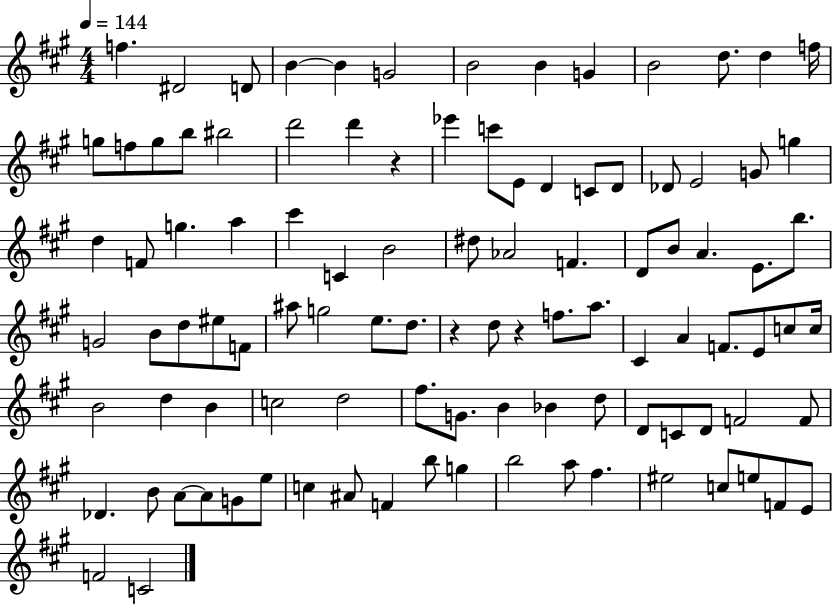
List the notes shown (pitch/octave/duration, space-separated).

F5/q. D#4/h D4/e B4/q B4/q G4/h B4/h B4/q G4/q B4/h D5/e. D5/q F5/s G5/e F5/e G5/e B5/e B#5/h D6/h D6/q R/q Eb6/q C6/e E4/e D4/q C4/e D4/e Db4/e E4/h G4/e G5/q D5/q F4/e G5/q. A5/q C#6/q C4/q B4/h D#5/e Ab4/h F4/q. D4/e B4/e A4/q. E4/e. B5/e. G4/h B4/e D5/e E#5/e F4/e A#5/e G5/h E5/e. D5/e. R/q D5/e R/q F5/e. A5/e. C#4/q A4/q F4/e. E4/e C5/e C5/s B4/h D5/q B4/q C5/h D5/h F#5/e. G4/e. B4/q Bb4/q D5/e D4/e C4/e D4/e F4/h F4/e Db4/q. B4/e A4/e A4/e G4/e E5/e C5/q A#4/e F4/q B5/e G5/q B5/h A5/e F#5/q. E#5/h C5/e E5/e F4/e E4/e F4/h C4/h